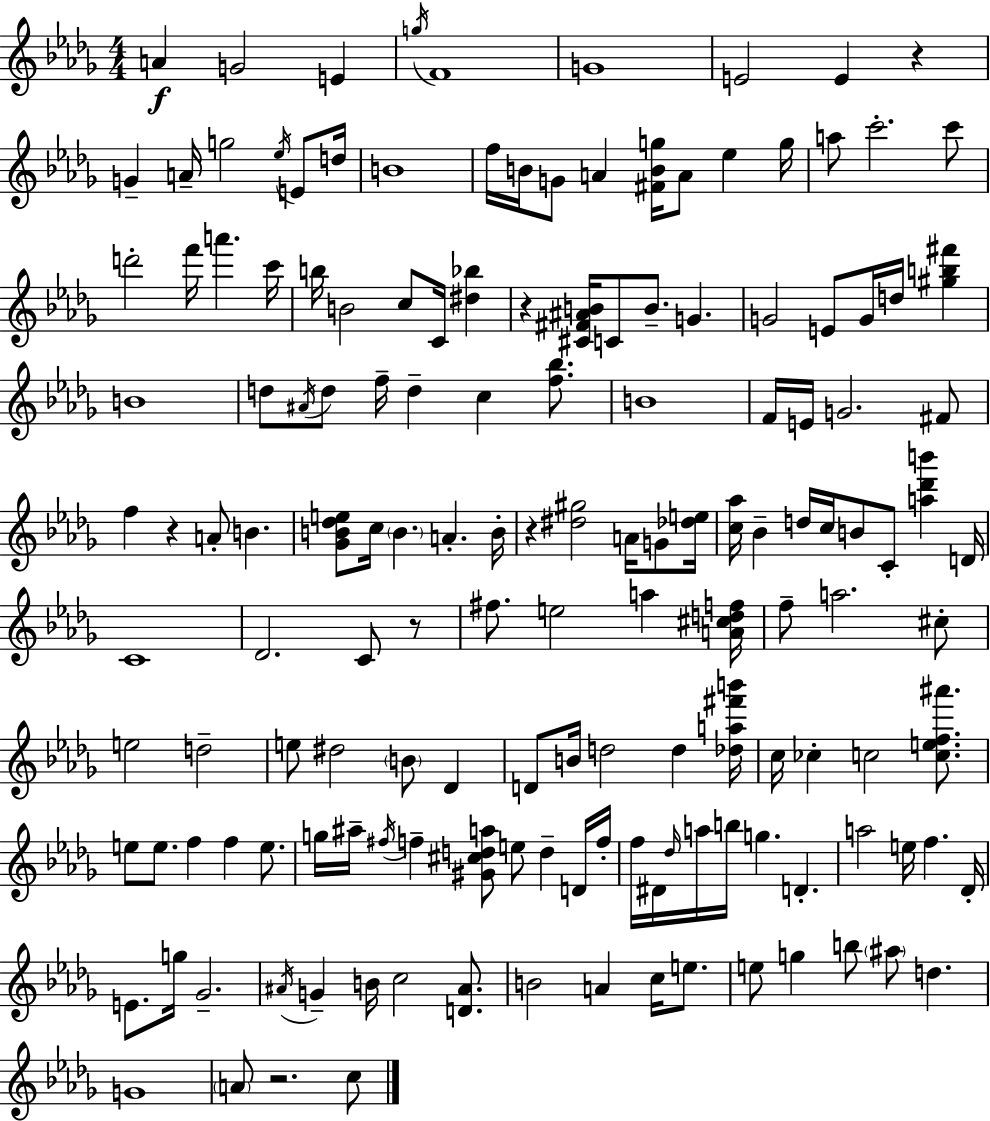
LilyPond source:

{
  \clef treble
  \numericTimeSignature
  \time 4/4
  \key bes \minor
  a'4\f g'2 e'4 | \acciaccatura { g''16 } f'1 | g'1 | e'2 e'4 r4 | \break g'4-- a'16-- g''2 \acciaccatura { ees''16 } e'8 d''16 | b'1 | f''16 b'16 g'8 a'4 <fis' b' g''>16 a'8 ees''4 g''16 | a''8 c'''2.-. c'''8 | \break d'''2-. f'''16 a'''4. c'''16 | b''16 b'2 c''8 c'16 <dis'' bes''>4 | r4 <cis' fis' ais' b'>16 c'8 b'8.-- g'4. | g'2 e'8 g'16 d''16 <gis'' b'' fis'''>4 | \break b'1 | d''8 \acciaccatura { ais'16 } d''8 f''16-- d''4-- c''4 <f'' bes''>8. | b'1 | f'16 e'16 g'2. fis'8 | \break f''4 r4 a'8-. b'4. | <ges' b' des'' e''>8 c''16 \parenthesize b'4. a'4.-. b'16-. | r4 <dis'' gis''>2 a'16 g'8 <des'' e''>16 | <c'' aes''>16 bes'4-- d''16 c''16 b'8 c'8-. <a'' des''' b'''>4 d'16 | \break c'1 | des'2. c'8 r8 | fis''8. e''2 a''4 <a' cis'' d'' f''>16 | f''8-- a''2. cis''8-. | \break e''2 d''2-- | e''8 dis''2 \parenthesize b'8 des'4 | d'8 b'16 d''2 d''4 <des'' a'' fis''' b'''>16 | c''16 ces''4-. c''2 <c'' e'' f'' ais'''>8. | \break e''8 e''8. f''4 f''4 e''8. | g''16 ais''16-- \acciaccatura { fis''16 } f''4-- <gis' cis'' d'' a''>8 e''8 d''4-- d'16 f''16-. | f''16 dis'16 \grace { des''16 } a''16 b''16 g''4. d'4.-. | a''2 e''16 f''4. des'16-. | \break e'8. g''16 ges'2.-- | \acciaccatura { ais'16 } g'4-- b'16 c''2 <d' ais'>8. | b'2 a'4 c''16 e''8. | e''8 g''4 b''8 \parenthesize ais''8 d''4. | \break g'1 | \parenthesize a'8 r2. c''8 | \bar "|."
}